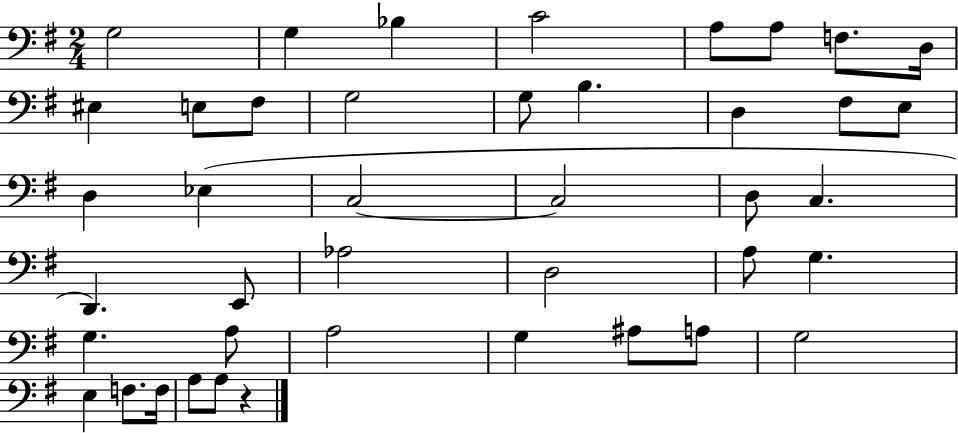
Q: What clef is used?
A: bass